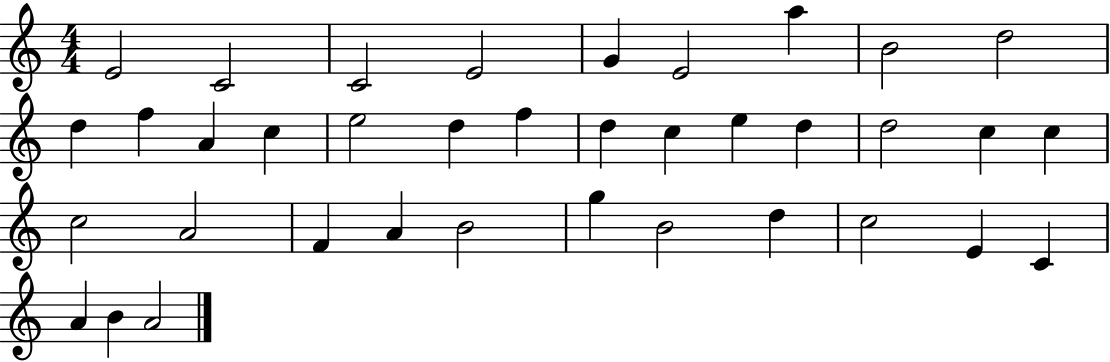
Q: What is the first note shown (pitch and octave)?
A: E4